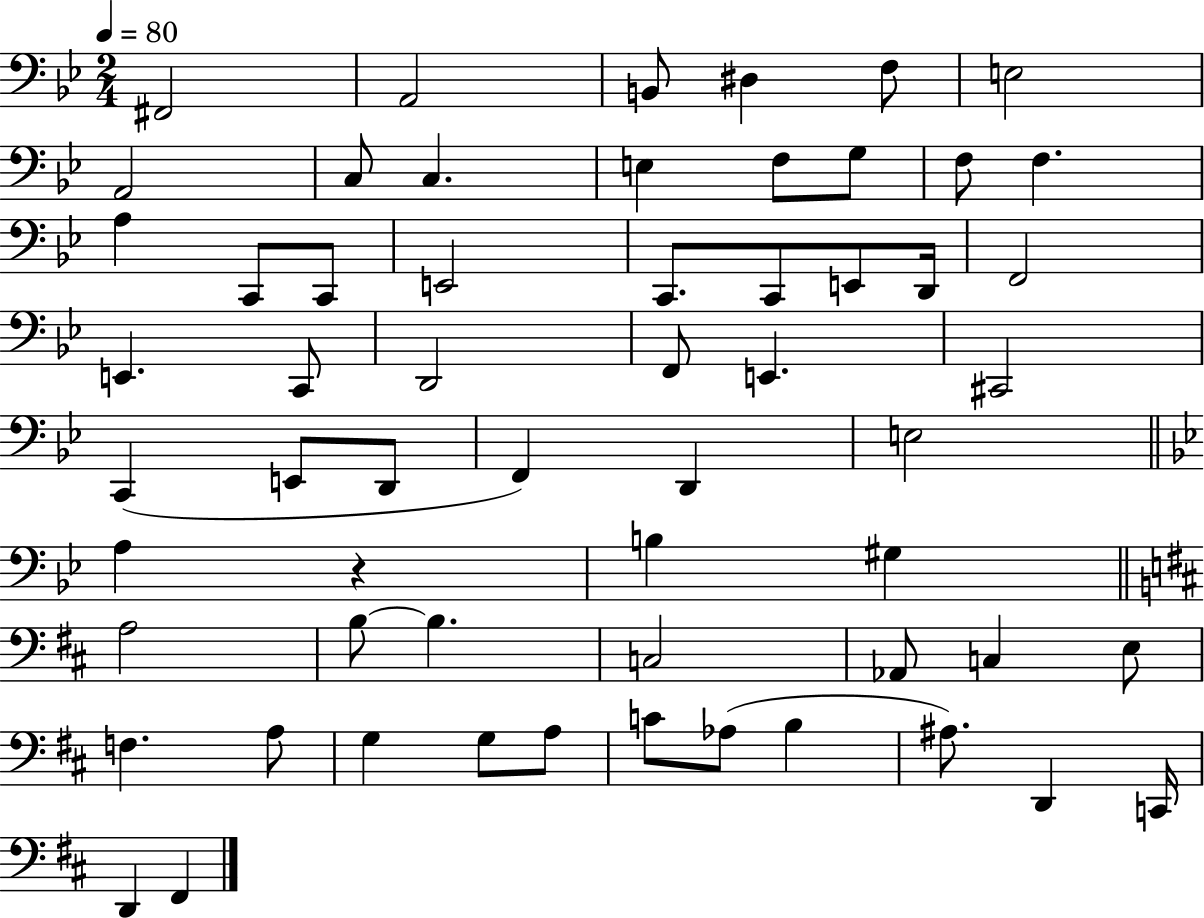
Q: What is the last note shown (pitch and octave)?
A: F#2